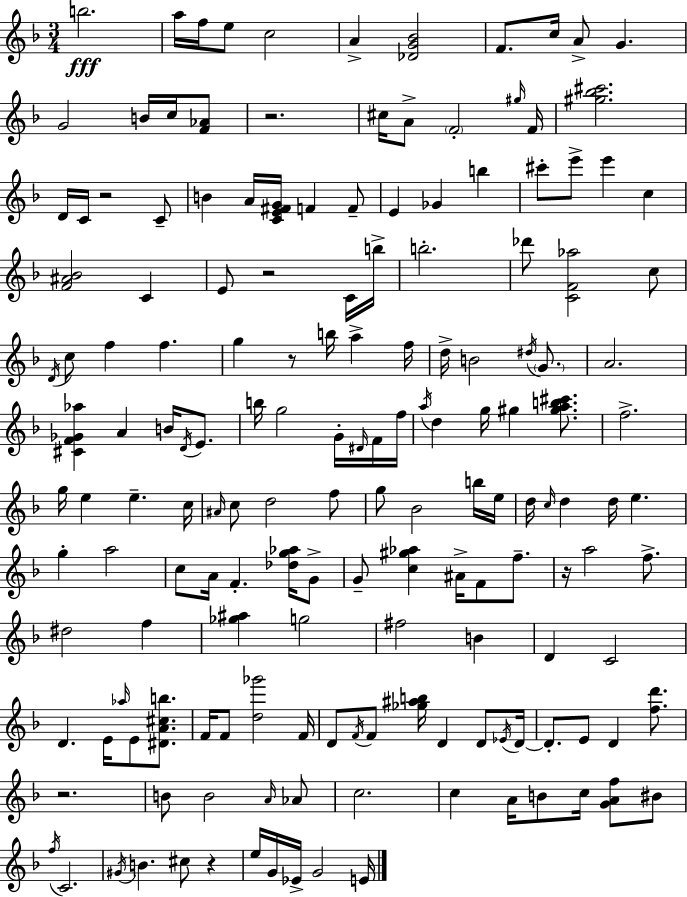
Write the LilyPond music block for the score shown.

{
  \clef treble
  \numericTimeSignature
  \time 3/4
  \key d \minor
  b''2.\fff | a''16 f''16 e''8 c''2 | a'4-> <des' g' bes'>2 | f'8. c''16 a'8-> g'4. | \break g'2 b'16 c''16 <f' aes'>8 | r2. | cis''16 a'8-> \parenthesize f'2-. \grace { gis''16 } f'16 | <gis'' bes'' cis'''>2. | \break d'16 c'16 r2 c'8-- | b'4 a'16 <c' e' fis' g'>16 f'4 f'8-- | e'4 ges'4 b''4 | cis'''8-. e'''8-> e'''4 c''4 | \break <f' ais' bes'>2 c'4 | e'8 r2 c'16 b''16-> | b''2.-. | des'''8 <c' f' aes''>2 c''8 | \break \acciaccatura { d'16 } c''8 f''4 f''4. | g''4 r8 b''16 a''4-> f''16 | d''16-> b'2 \acciaccatura { dis''16 } \parenthesize g'8. | a'2. | \break <cis' f' ges' aes''>4 a'4 b'16 \acciaccatura { d'16 } e'8. | b''16 g''2 g'16-. \grace { dis'16 } f'16 f''16 | \acciaccatura { a''16 } d''4 g''16 gis''4 <gis'' a'' b'' cis'''>8. | f''2.-> | \break g''16 e''4 e''4.-- c''16 | \grace { ais'16 } c''8 d''2 f''8 | g''8 bes'2 b''16 e''16 | d''16 \grace { c''16 } d''4 d''16 e''4. | \break g''4-. a''2 | c''8 a'16 f'4.-. <des'' g'' aes''>16 g'8-> | g'8-- <c'' gis'' aes''>4 ais'16-> f'8 f''8.-- | r16 a''2 f''8.-> | \break dis''2 f''4 | <ges'' ais''>4 g''2 | fis''2 b'4 | d'4 c'2 | \break d'4. e'16 \grace { aes''16 } e'8 <dis' a' cis'' b''>8. | f'16 f'8 <d'' ges'''>2 f'16 | d'8 \acciaccatura { f'16 } f'8 <ges'' ais'' b''>16 d'4 d'8 \acciaccatura { ees'16 } d'16~ | d'8.-. e'8 d'4 <f'' d'''>8. | \break r2. | b'8 b'2 \grace { a'16 } aes'8 | c''2. | c''4 a'16 b'8 c''16 <g' a' f''>8 bis'8 | \break \acciaccatura { f''16 } c'2. | \acciaccatura { gis'16 } b'4. cis''8 r4 | e''16 g'16 ees'16-> g'2 e'16 | \bar "|."
}